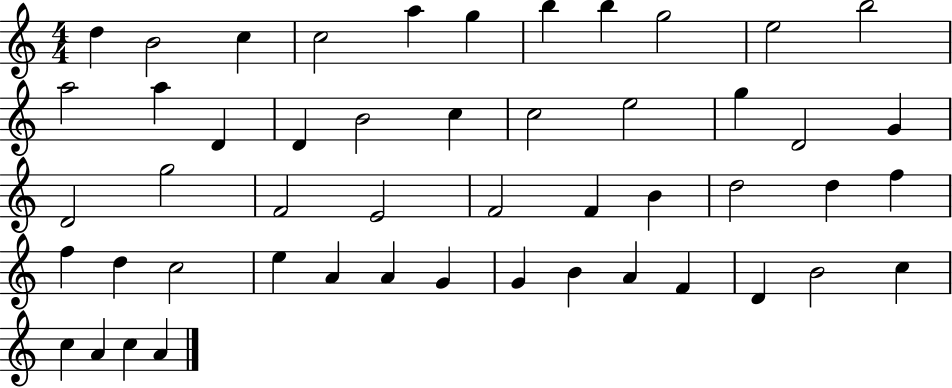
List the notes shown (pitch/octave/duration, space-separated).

D5/q B4/h C5/q C5/h A5/q G5/q B5/q B5/q G5/h E5/h B5/h A5/h A5/q D4/q D4/q B4/h C5/q C5/h E5/h G5/q D4/h G4/q D4/h G5/h F4/h E4/h F4/h F4/q B4/q D5/h D5/q F5/q F5/q D5/q C5/h E5/q A4/q A4/q G4/q G4/q B4/q A4/q F4/q D4/q B4/h C5/q C5/q A4/q C5/q A4/q